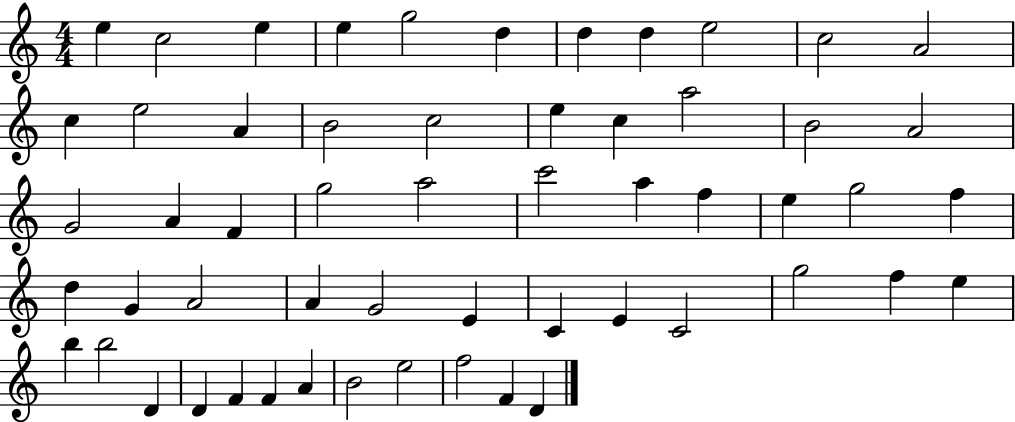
X:1
T:
M:4/4
L:1/8
K:C
e2 c4 e2 | e2 g4 d2 | d2 d2 e4 | c4 A4 |
c2 e4 A2 | B4 c4 | e2 c2 a4 | B4 A4 |
G4 A2 F2 | g4 a4 | c'4 a2 f2 | e2 g4 f2 |
d2 G2 A4 | A2 G4 E2 | C2 E2 C4 | g4 f2 e2 |
b2 b4 D2 | D2 F2 F2 A2 | B4 e4 | f4 F2 D2 |]